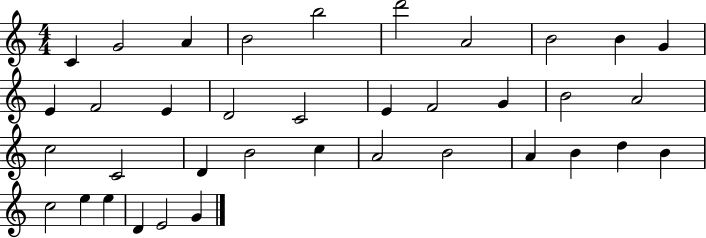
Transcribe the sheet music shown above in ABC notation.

X:1
T:
M:4/4
L:1/8
K:C
C2 G4 A2 | B4 b4 | d'4 A4 | B4 B2 G2 |
E2 F4 E2 | D4 C4 | E2 F4 G2 | B4 A4 |
c4 C4 | D2 B4 c2 | A4 B4 | A2 B2 d2 B2 |
c4 e2 e2 | D2 E4 G2 |]